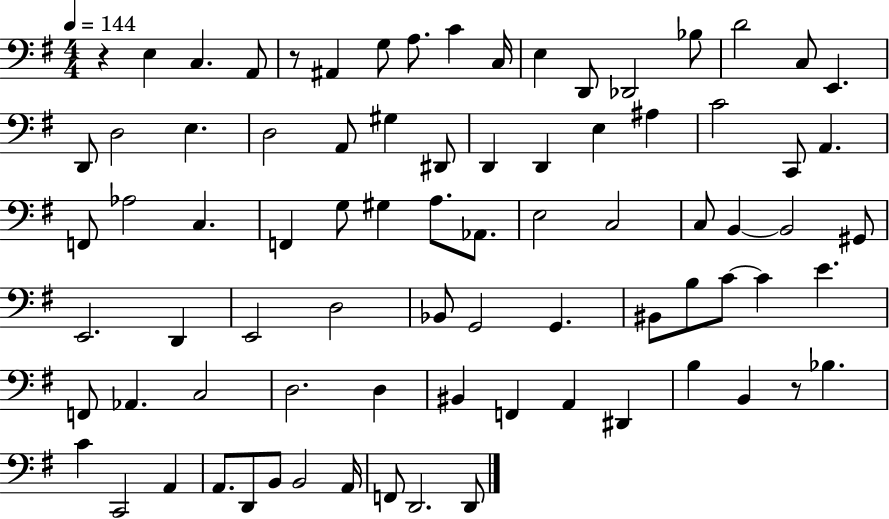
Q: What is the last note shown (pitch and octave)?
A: D2